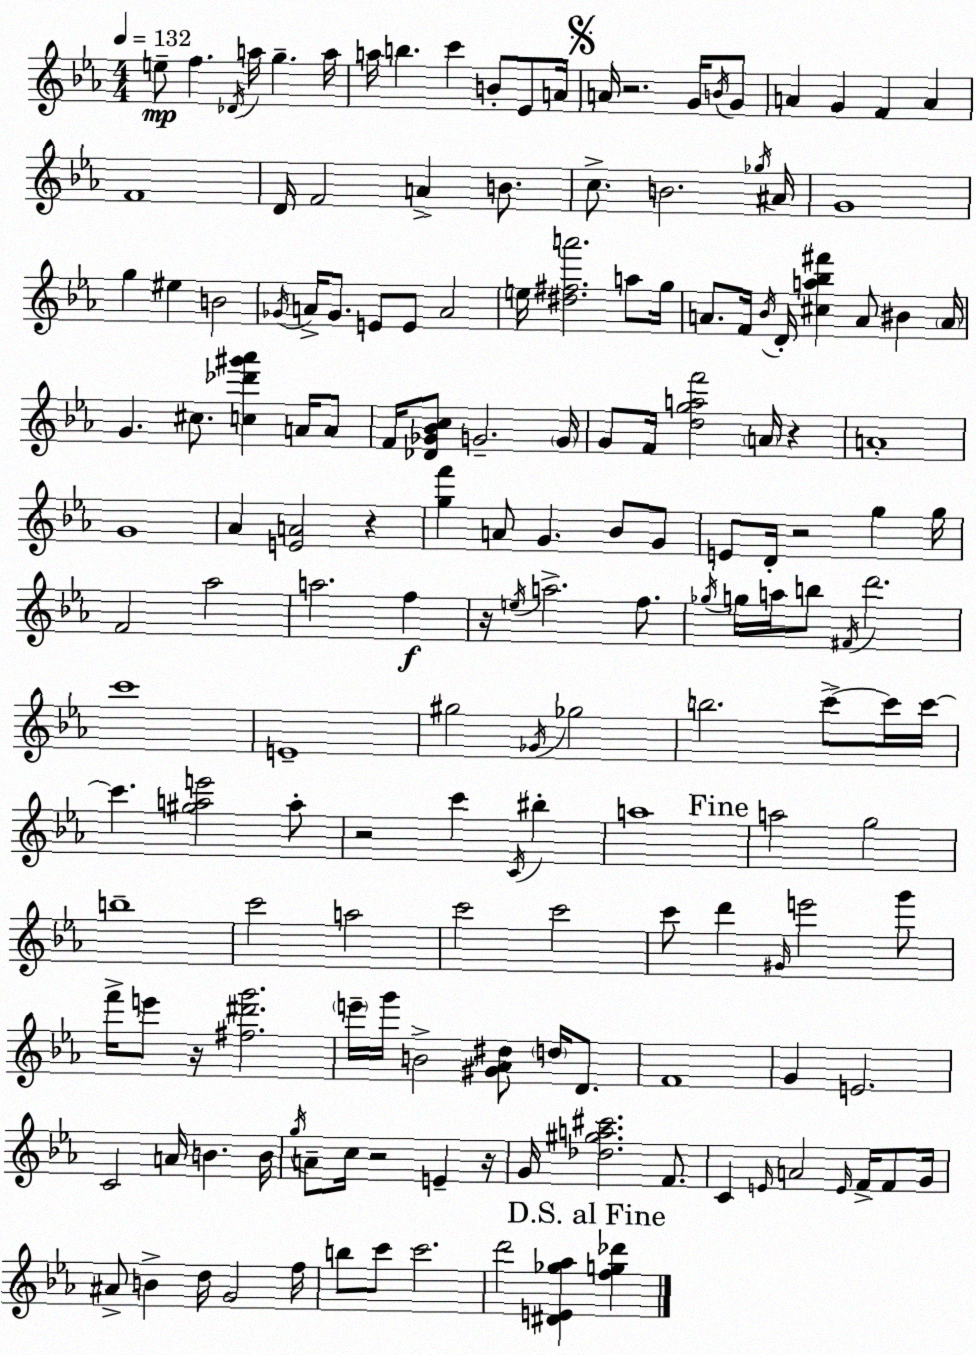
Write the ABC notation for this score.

X:1
T:
M:4/4
L:1/8
Q:1/4=132
K:Eb
!mp!!tenuto!=e f3 {/_D/2} =a/2 !tenuto!g3 =a/2 | =a/2 =b3 c'2 .=B E =A/2 !segno!| =A/2 z6 G/2 {/=B/2} G | =A2 G2 F2 =A2 |
F8 | D/2 F4 !accent!=A2 =B3/2 | !accent!c3/2 =B6 {/_g/2} ^A/2 | G8 |
g2 ^e2 =B4 | {/_G/2} !accent!=A/2 _G3/2 =E =E =A4 | =e/2 [^d^f=a']6 =a g/2 | =A3/2 F/2 {/B/2} .D/2 [^c=ab^f']2 =A ^B2 =A/2 |
G3 ^c3/2 [=c_d'^g'a']2 =A/2 =A | F/2 [_D_GBc] !tenuto!=G6 =G/2 | G F/2 [dg=af']4 =A/2 z2 | .=A8 |
G8 | A2 [=E=A]4 z2 | [gf']2 =A G3 B G | =E .D/2 z4 g2 g/2 |
F4 a4 | =a6 !f!f2 | z/2 {/=e/2} !accent!=a6 f3/2 | {/_g/2} =g/2 =a/2 =b {/^F/2} d'6 |
c'8 | !tenuto!=E8 | ^g4 {/_G/2} _g4 | =b6 !accent!c'- c'/2 c'/2- |
c'3 [^g=a=e']4 .=a | z4 c'2 {/C/2} .^b2 | =a8 "^Fine"| =a4 g4 |
!tenuto!=b8 | c'4 =a4 | c'4 c'4 | c' d'2 {^G/2} =e'4 =g' |
!accent!f'/2 =e' z/2 [^f^d'g']6 | !tenuto!=e'/2 g'/2 !accent!=B4 [^GA^d] =d/2 =D3/2 | F8 | G2 =E6 |
C4 =A/2 =B3 =B/2 | {/g/2} !tenuto!=A c/2 z4 !tenuto!=E2 z/2 | G/2 [_d^g=a^c']6 F3/2 | C2 {=E/2} =A4 {=E/2} !accent!F/2 F G/2 |
!accent!^A !accent!=B2 d/2 G4 f/2 | =b c' c'6 | d'4 [^D=E_ga]2 [f=g_d']2 "^D.S. al Fine"|]